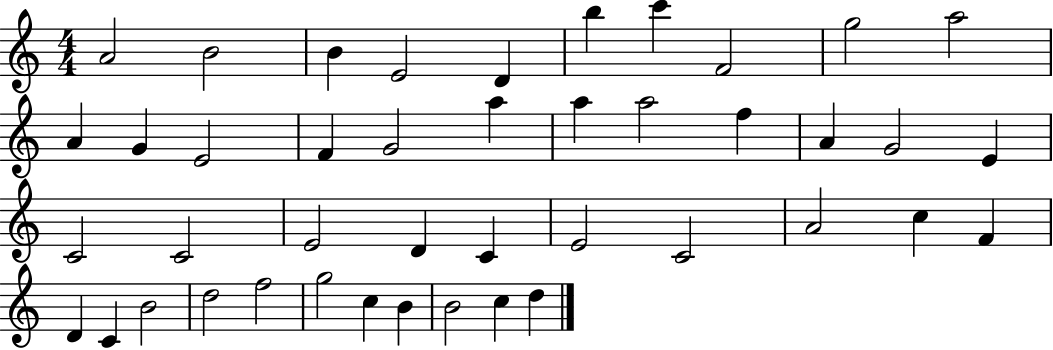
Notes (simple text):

A4/h B4/h B4/q E4/h D4/q B5/q C6/q F4/h G5/h A5/h A4/q G4/q E4/h F4/q G4/h A5/q A5/q A5/h F5/q A4/q G4/h E4/q C4/h C4/h E4/h D4/q C4/q E4/h C4/h A4/h C5/q F4/q D4/q C4/q B4/h D5/h F5/h G5/h C5/q B4/q B4/h C5/q D5/q